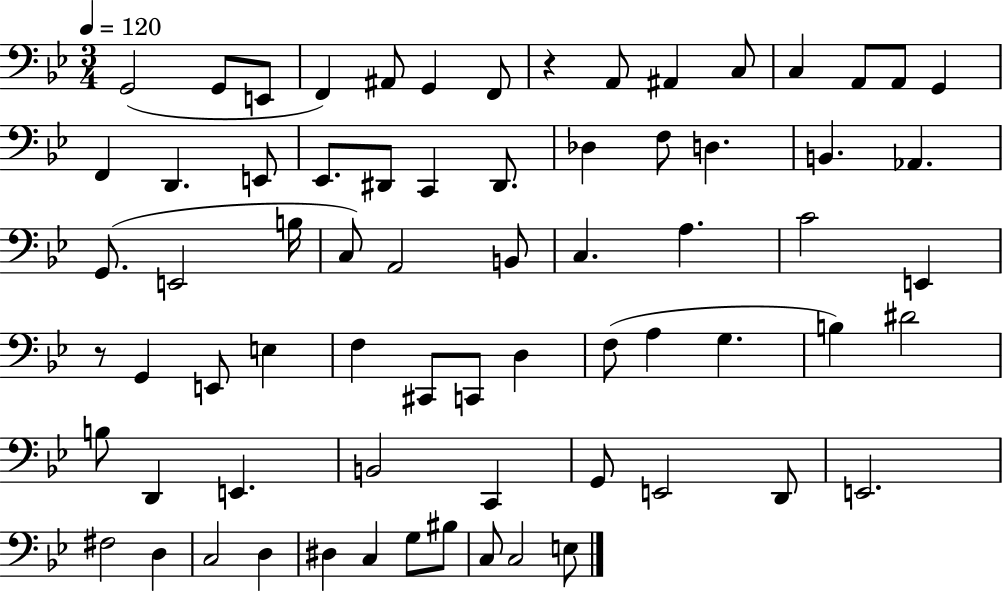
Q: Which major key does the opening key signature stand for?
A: Bb major